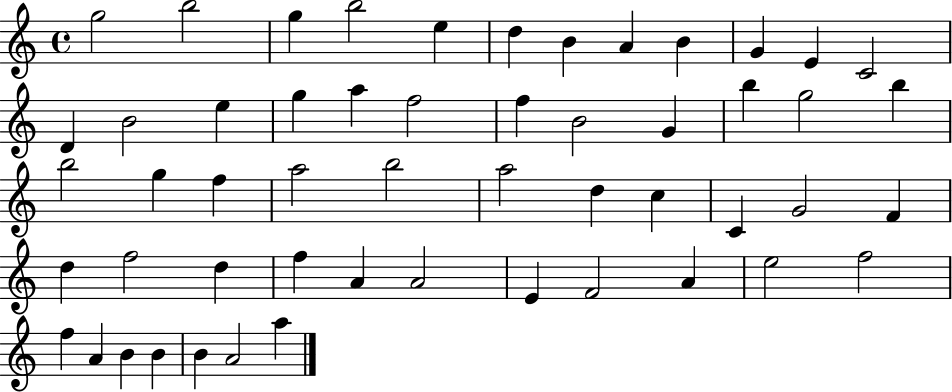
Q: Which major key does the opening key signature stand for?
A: C major